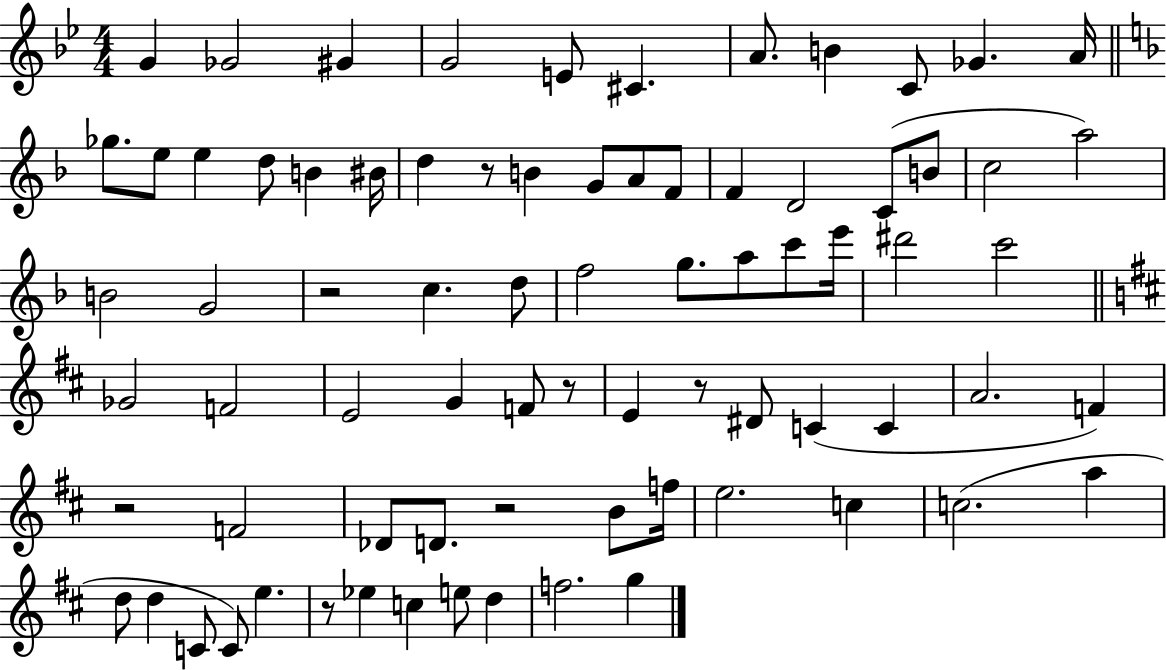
{
  \clef treble
  \numericTimeSignature
  \time 4/4
  \key bes \major
  g'4 ges'2 gis'4 | g'2 e'8 cis'4. | a'8. b'4 c'8 ges'4. a'16 | \bar "||" \break \key f \major ges''8. e''8 e''4 d''8 b'4 bis'16 | d''4 r8 b'4 g'8 a'8 f'8 | f'4 d'2 c'8( b'8 | c''2 a''2) | \break b'2 g'2 | r2 c''4. d''8 | f''2 g''8. a''8 c'''8 e'''16 | dis'''2 c'''2 | \break \bar "||" \break \key b \minor ges'2 f'2 | e'2 g'4 f'8 r8 | e'4 r8 dis'8 c'4( c'4 | a'2. f'4) | \break r2 f'2 | des'8 d'8. r2 b'8 f''16 | e''2. c''4 | c''2.( a''4 | \break d''8 d''4 c'8 c'8) e''4. | r8 ees''4 c''4 e''8 d''4 | f''2. g''4 | \bar "|."
}